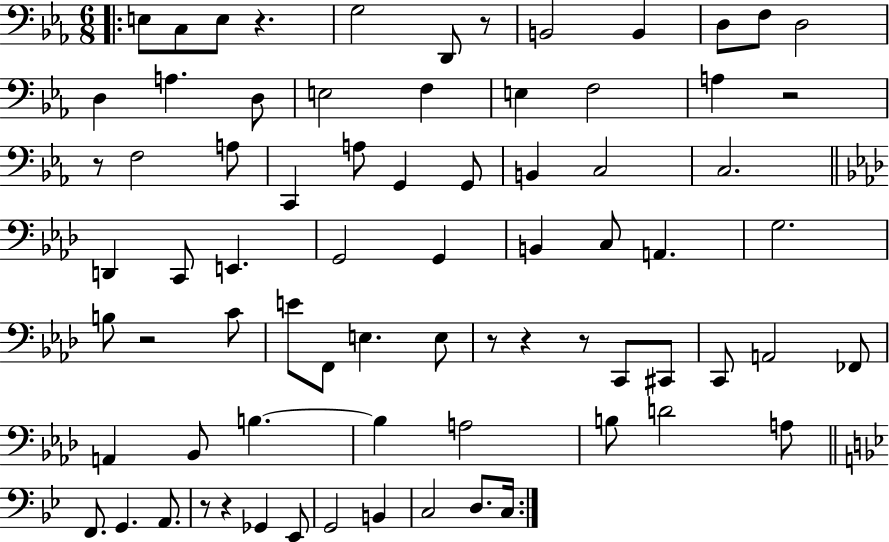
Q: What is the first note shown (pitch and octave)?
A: E3